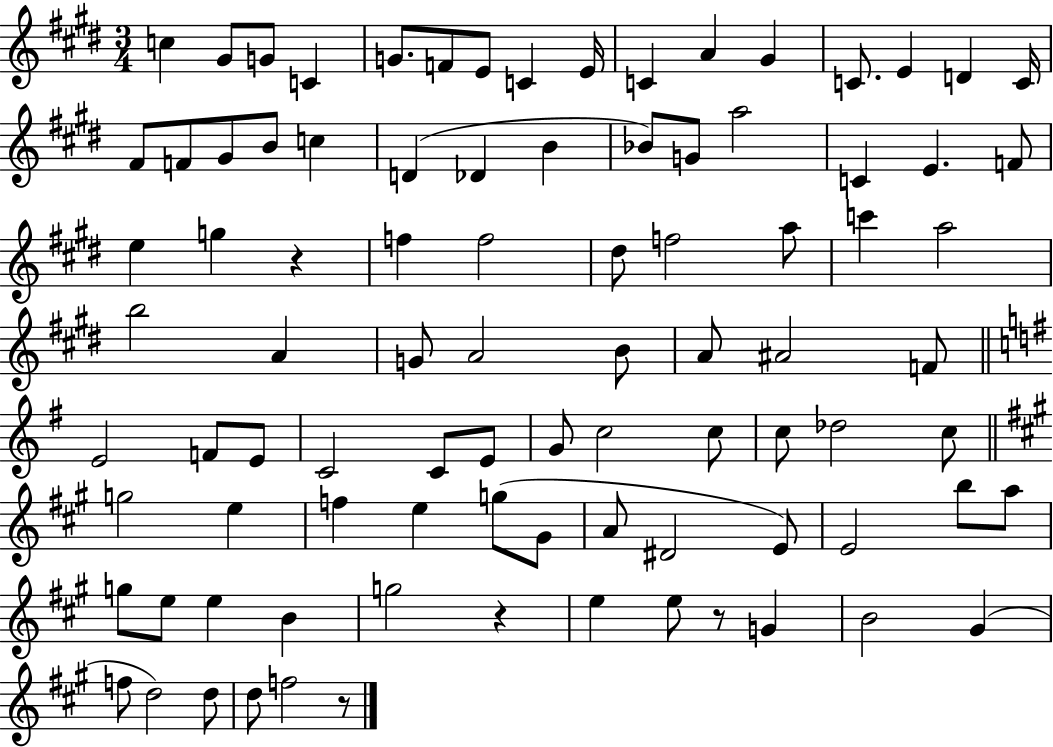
{
  \clef treble
  \numericTimeSignature
  \time 3/4
  \key e \major
  c''4 gis'8 g'8 c'4 | g'8. f'8 e'8 c'4 e'16 | c'4 a'4 gis'4 | c'8. e'4 d'4 c'16 | \break fis'8 f'8 gis'8 b'8 c''4 | d'4( des'4 b'4 | bes'8) g'8 a''2 | c'4 e'4. f'8 | \break e''4 g''4 r4 | f''4 f''2 | dis''8 f''2 a''8 | c'''4 a''2 | \break b''2 a'4 | g'8 a'2 b'8 | a'8 ais'2 f'8 | \bar "||" \break \key e \minor e'2 f'8 e'8 | c'2 c'8 e'8 | g'8 c''2 c''8 | c''8 des''2 c''8 | \break \bar "||" \break \key a \major g''2 e''4 | f''4 e''4 g''8( gis'8 | a'8 dis'2 e'8) | e'2 b''8 a''8 | \break g''8 e''8 e''4 b'4 | g''2 r4 | e''4 e''8 r8 g'4 | b'2 gis'4( | \break f''8 d''2) d''8 | d''8 f''2 r8 | \bar "|."
}